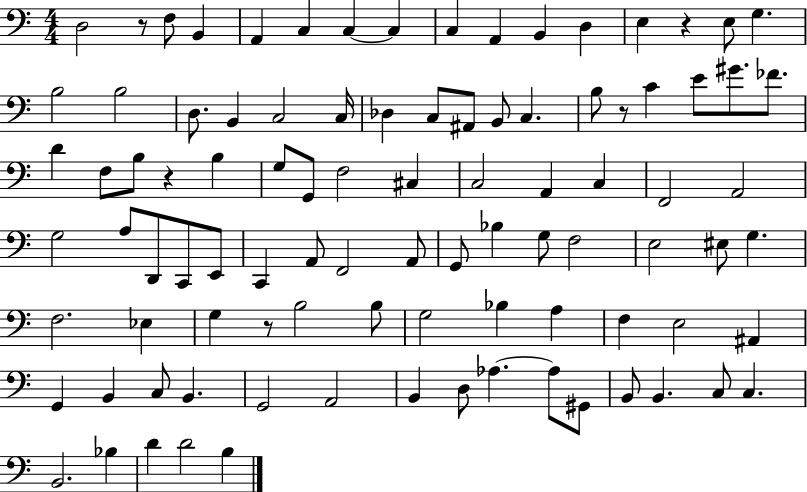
{
  \clef bass
  \numericTimeSignature
  \time 4/4
  \key c \major
  d2 r8 f8 b,4 | a,4 c4 c4~ c4 | c4 a,4 b,4 d4 | e4 r4 e8 g4. | \break b2 b2 | d8. b,4 c2 c16 | des4 c8 ais,8 b,8 c4. | b8 r8 c'4 e'8 gis'8. fes'8. | \break d'4 f8 b8 r4 b4 | g8 g,8 f2 cis4 | c2 a,4 c4 | f,2 a,2 | \break g2 a8 d,8 c,8 e,8 | c,4 a,8 f,2 a,8 | g,8 bes4 g8 f2 | e2 eis8 g4. | \break f2. ees4 | g4 r8 b2 b8 | g2 bes4 a4 | f4 e2 ais,4 | \break g,4 b,4 c8 b,4. | g,2 a,2 | b,4 d8 aes4.~ aes8 gis,8 | b,8 b,4. c8 c4. | \break b,2. bes4 | d'4 d'2 b4 | \bar "|."
}